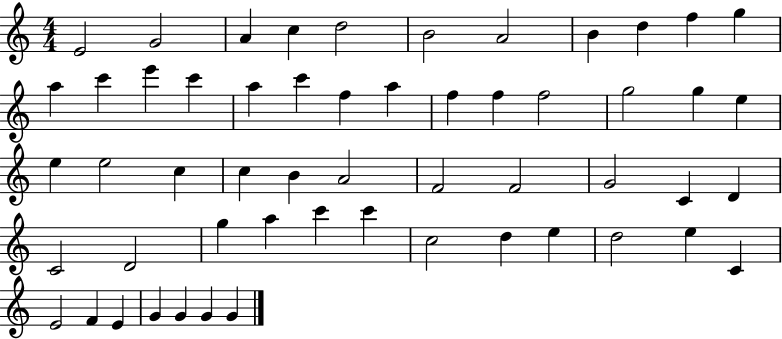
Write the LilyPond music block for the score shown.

{
  \clef treble
  \numericTimeSignature
  \time 4/4
  \key c \major
  e'2 g'2 | a'4 c''4 d''2 | b'2 a'2 | b'4 d''4 f''4 g''4 | \break a''4 c'''4 e'''4 c'''4 | a''4 c'''4 f''4 a''4 | f''4 f''4 f''2 | g''2 g''4 e''4 | \break e''4 e''2 c''4 | c''4 b'4 a'2 | f'2 f'2 | g'2 c'4 d'4 | \break c'2 d'2 | g''4 a''4 c'''4 c'''4 | c''2 d''4 e''4 | d''2 e''4 c'4 | \break e'2 f'4 e'4 | g'4 g'4 g'4 g'4 | \bar "|."
}